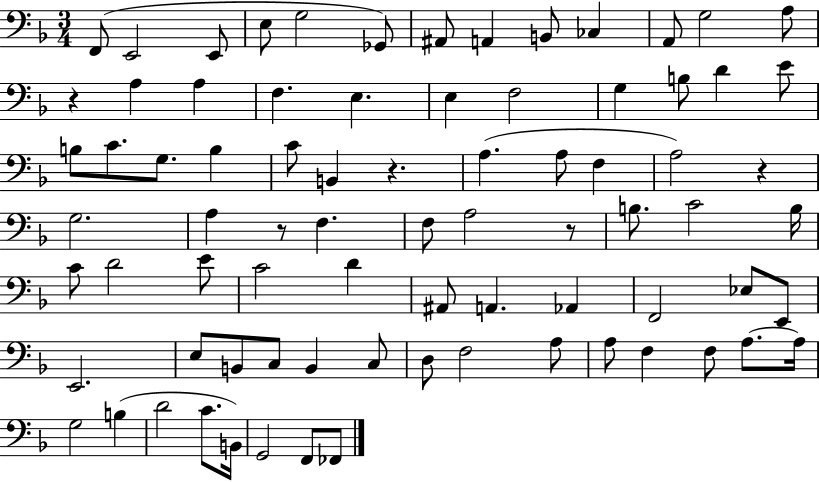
F2/e E2/h E2/e E3/e G3/h Gb2/e A#2/e A2/q B2/e Cb3/q A2/e G3/h A3/e R/q A3/q A3/q F3/q. E3/q. E3/q F3/h G3/q B3/e D4/q E4/e B3/e C4/e. G3/e. B3/q C4/e B2/q R/q. A3/q. A3/e F3/q A3/h R/q G3/h. A3/q R/e F3/q. F3/e A3/h R/e B3/e. C4/h B3/s C4/e D4/h E4/e C4/h D4/q A#2/e A2/q. Ab2/q F2/h Eb3/e E2/e E2/h. E3/e B2/e C3/e B2/q C3/e D3/e F3/h A3/e A3/e F3/q F3/e A3/e. A3/s G3/h B3/q D4/h C4/e. B2/s G2/h F2/e Fb2/e